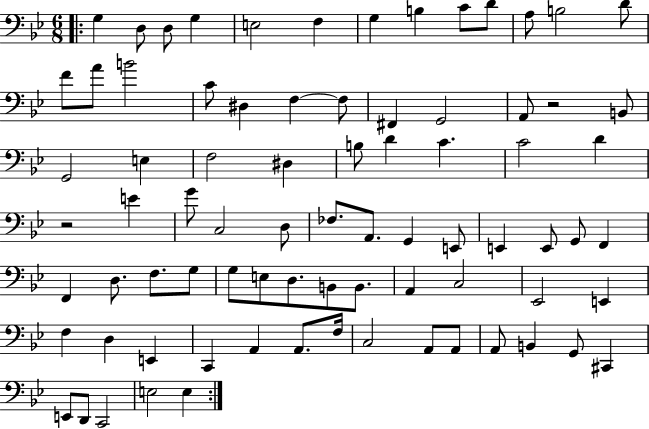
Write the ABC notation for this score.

X:1
T:
M:6/8
L:1/8
K:Bb clef=bass
|: G,2 D, D, G,2 | =E,4 F,2 | G,2 =B,2 C D | A, =B,4 D |
F A =B4 | C ^D,2 F,2- F, | ^F,,2 G,,4 | A,, z4 =B,, |
G,,4 =E,2 | F,4 ^D,2 | =B, D2 C3 | C4 D2 |
z4 =E2 | G C,4 D, | _F,3/2 A,,3/2 G,,2 =E,, | =E,,2 =E,, G,, F,,2 |
F,,2 D,3/2 F,3/2 G, | G, =E, D,3/2 =B,, =B,,3/2 | A,,2 C,4 | E,,4 =E,,2 |
F,2 D,2 =E,,2 | C,,2 A,,2 A,,3/2 F,/2 | C,4 A,, A,, | A,, =B,,2 G,, ^C,,2 |
=E,, D,, C,,4 | =E,4 =E,2 :|